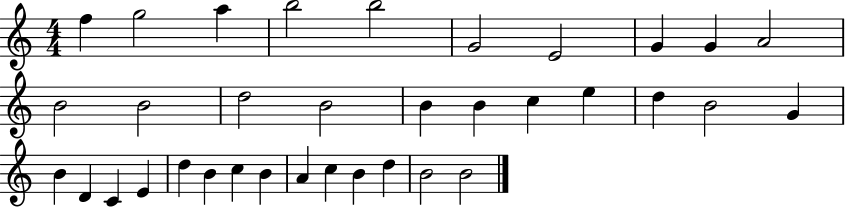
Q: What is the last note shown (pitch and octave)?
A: B4